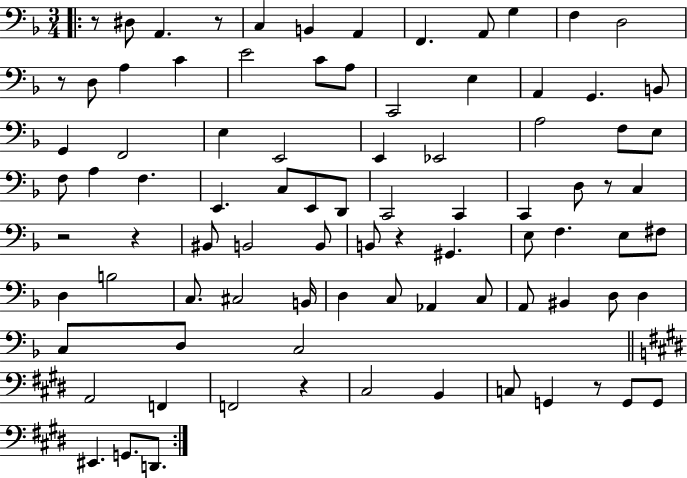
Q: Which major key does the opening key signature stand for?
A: F major